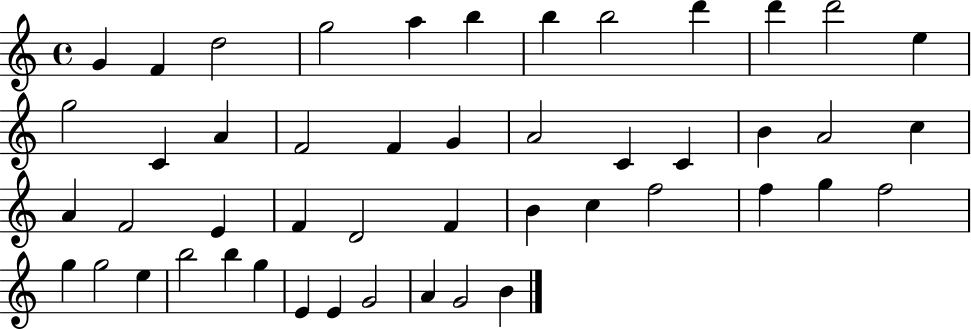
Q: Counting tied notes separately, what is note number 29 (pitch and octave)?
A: D4